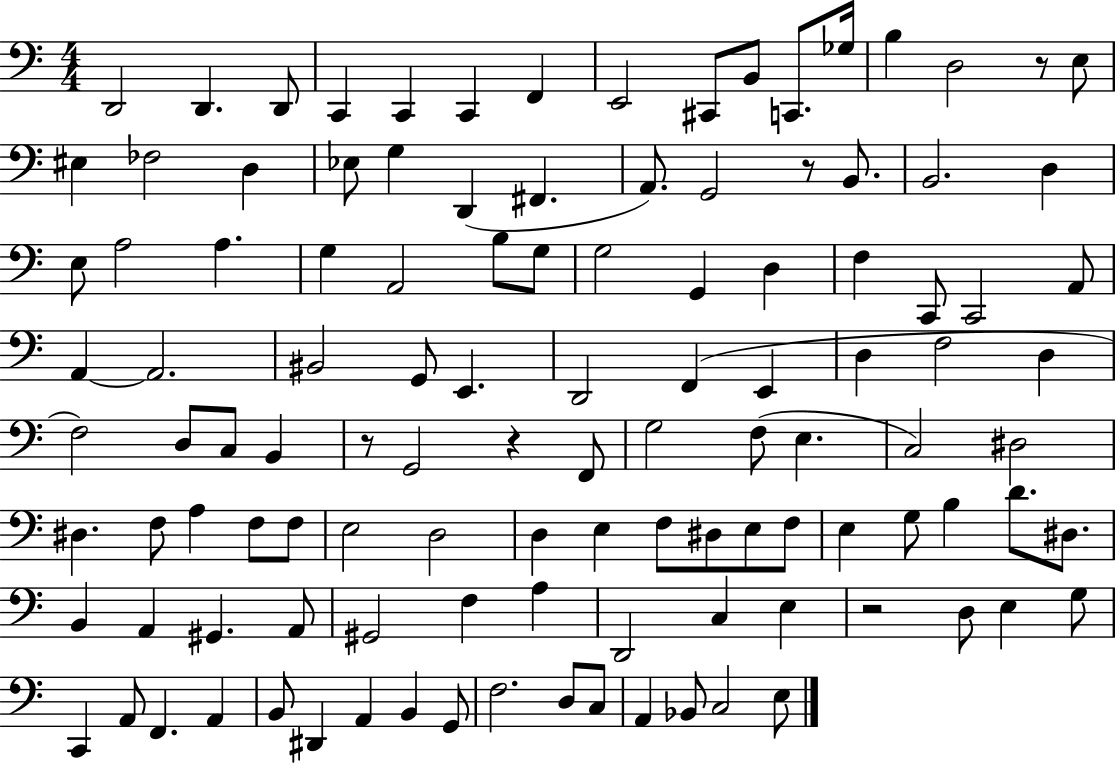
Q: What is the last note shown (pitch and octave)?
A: E3